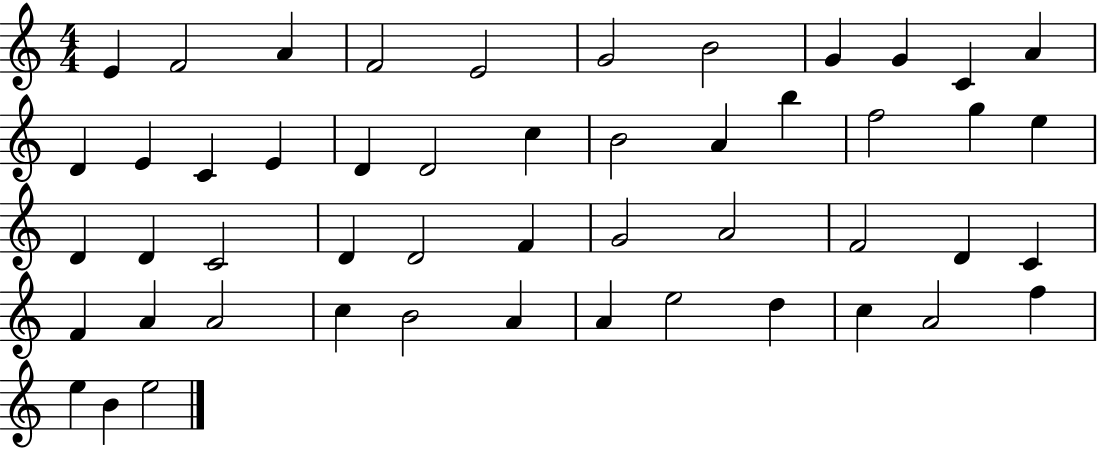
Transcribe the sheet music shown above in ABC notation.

X:1
T:
M:4/4
L:1/8
K:C
E2 F4 A2 | F4 E4 | G4 B4 | G2 G2 C2 A2 |
D2 E2 C2 E2 | D2 D4 c2 | B4 A2 b2 | f4 g2 e2 |
D2 D2 C4 | D2 D4 F2 | G4 A4 | F4 D2 C2 |
F2 A2 A4 | c2 B4 A2 | A2 e4 d2 | c2 A4 f2 |
e2 B2 e4 |]